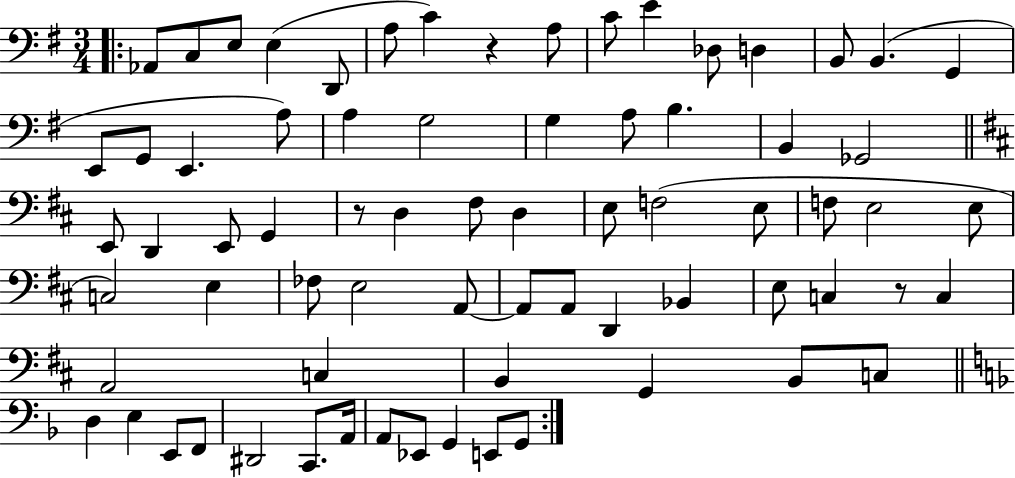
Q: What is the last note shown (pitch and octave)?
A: G2